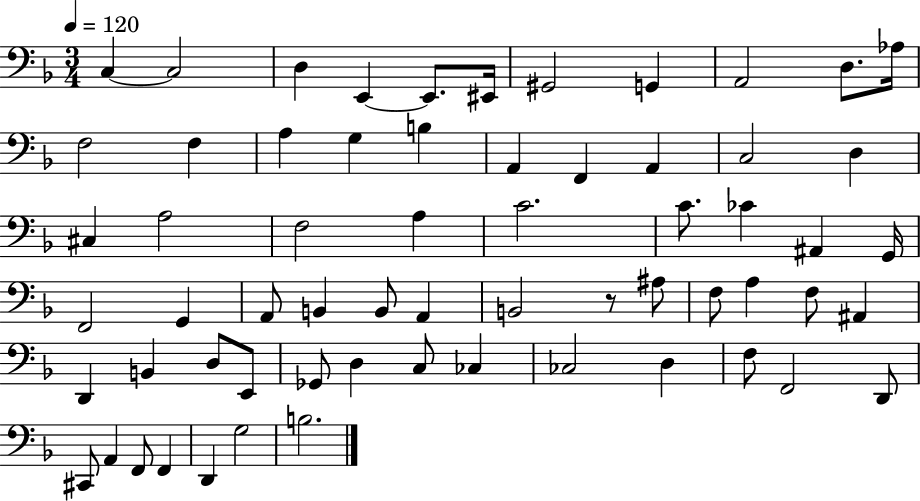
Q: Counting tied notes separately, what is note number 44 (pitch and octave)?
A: B2